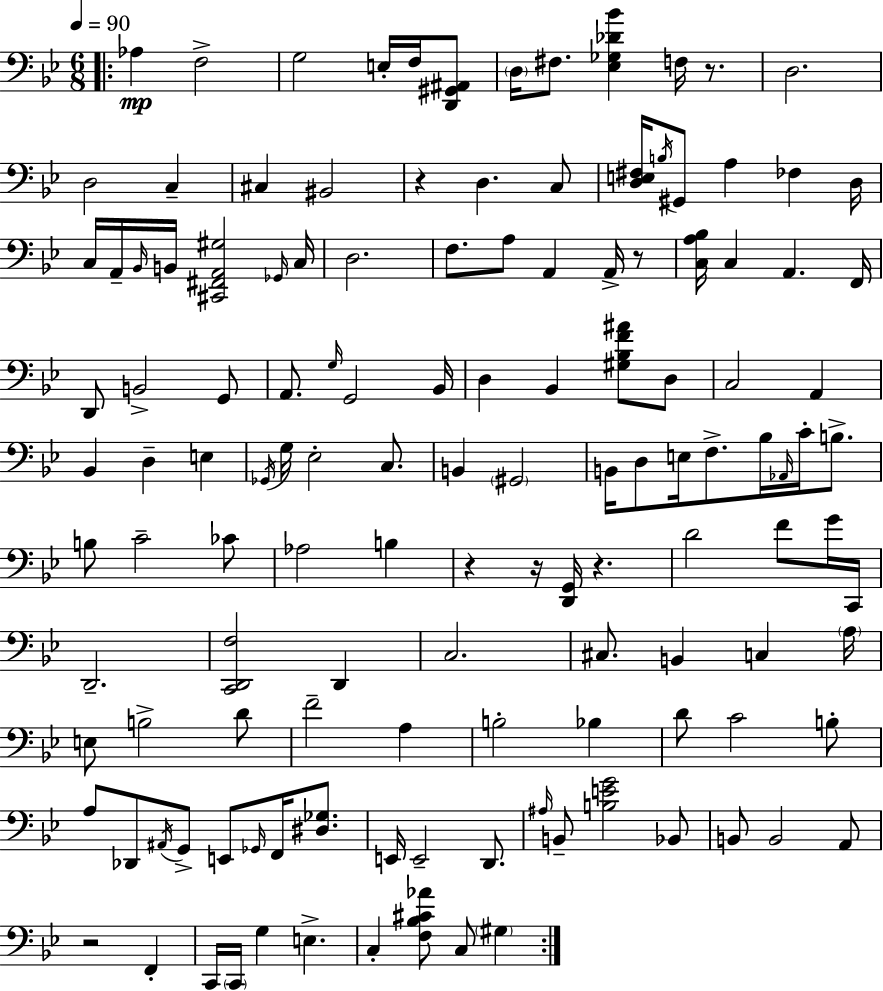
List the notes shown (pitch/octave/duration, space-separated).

Ab3/q F3/h G3/h E3/s F3/s [D2,G#2,A#2]/e D3/s F#3/e. [Eb3,Gb3,Db4,Bb4]/q F3/s R/e. D3/h. D3/h C3/q C#3/q B#2/h R/q D3/q. C3/e [D3,E3,F#3]/s {B3/s} G#2/e A3/q Fb3/q D3/s C3/s A2/s {Bb2/s} B2/s [C#2,F#2,A2,G#3]/h {Gb2/s} C3/s D3/h. F3/e. A3/e A2/q A2/s R/e [C3,A3,Bb3]/s C3/q A2/q. F2/s D2/e B2/h G2/e A2/e. {G3/s} G2/h Bb2/s D3/q Bb2/q [G#3,Bb3,F4,A#4]/e D3/e C3/h A2/q Bb2/q D3/q E3/q {Gb2/s} G3/s Eb3/h C3/e. B2/q G#2/h B2/s D3/e E3/s F3/e. Bb3/s {Ab2/s} C4/s B3/e. B3/e C4/h Cb4/e Ab3/h B3/q R/q R/s [D2,G2]/s R/q. D4/h F4/e G4/s C2/s D2/h. [C2,D2,F3]/h D2/q C3/h. C#3/e. B2/q C3/q A3/s E3/e B3/h D4/e F4/h A3/q B3/h Bb3/q D4/e C4/h B3/e A3/e Db2/e {A#2/s} G2/e E2/e {Gb2/s} F2/s [D#3,Gb3]/e. E2/s E2/h D2/e. {A#3/s} B2/e [B3,E4,G4]/h Bb2/e B2/e B2/h A2/e R/h F2/q C2/s C2/s G3/q E3/q. C3/q [F3,Bb3,C#4,Ab4]/e C3/e G#3/q